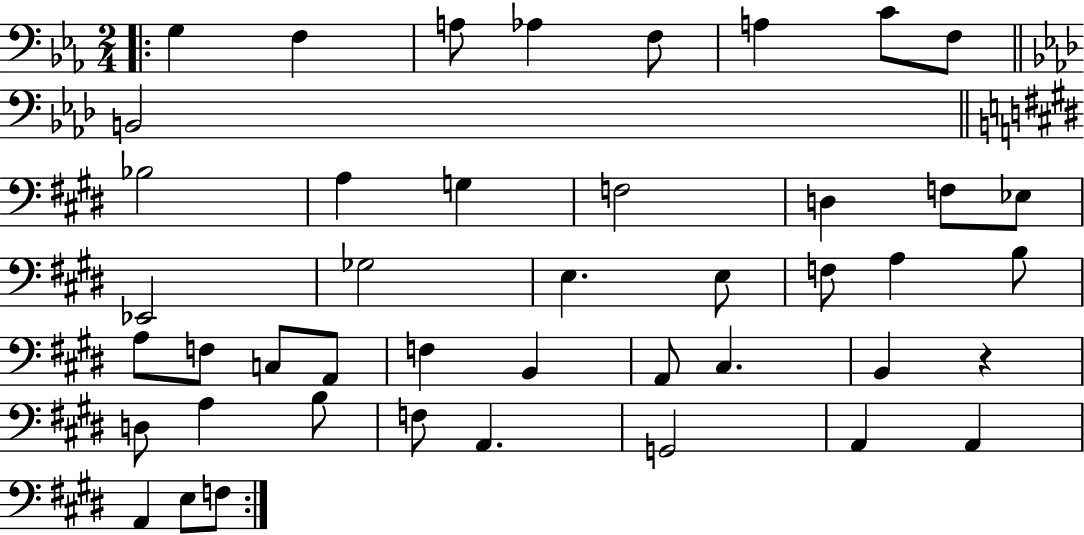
G3/q F3/q A3/e Ab3/q F3/e A3/q C4/e F3/e B2/h Bb3/h A3/q G3/q F3/h D3/q F3/e Eb3/e Eb2/h Gb3/h E3/q. E3/e F3/e A3/q B3/e A3/e F3/e C3/e A2/e F3/q B2/q A2/e C#3/q. B2/q R/q D3/e A3/q B3/e F3/e A2/q. G2/h A2/q A2/q A2/q E3/e F3/e